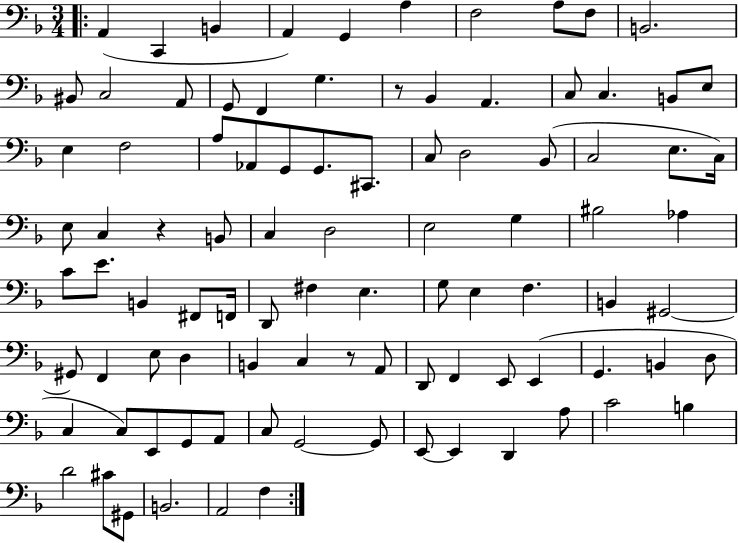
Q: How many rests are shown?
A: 3